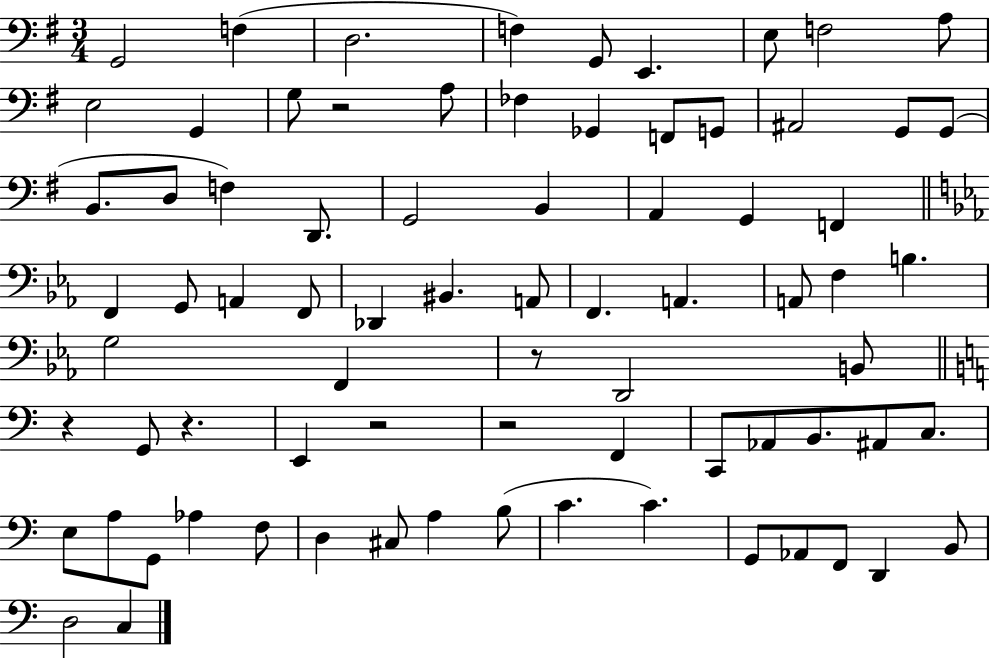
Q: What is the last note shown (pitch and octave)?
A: C3